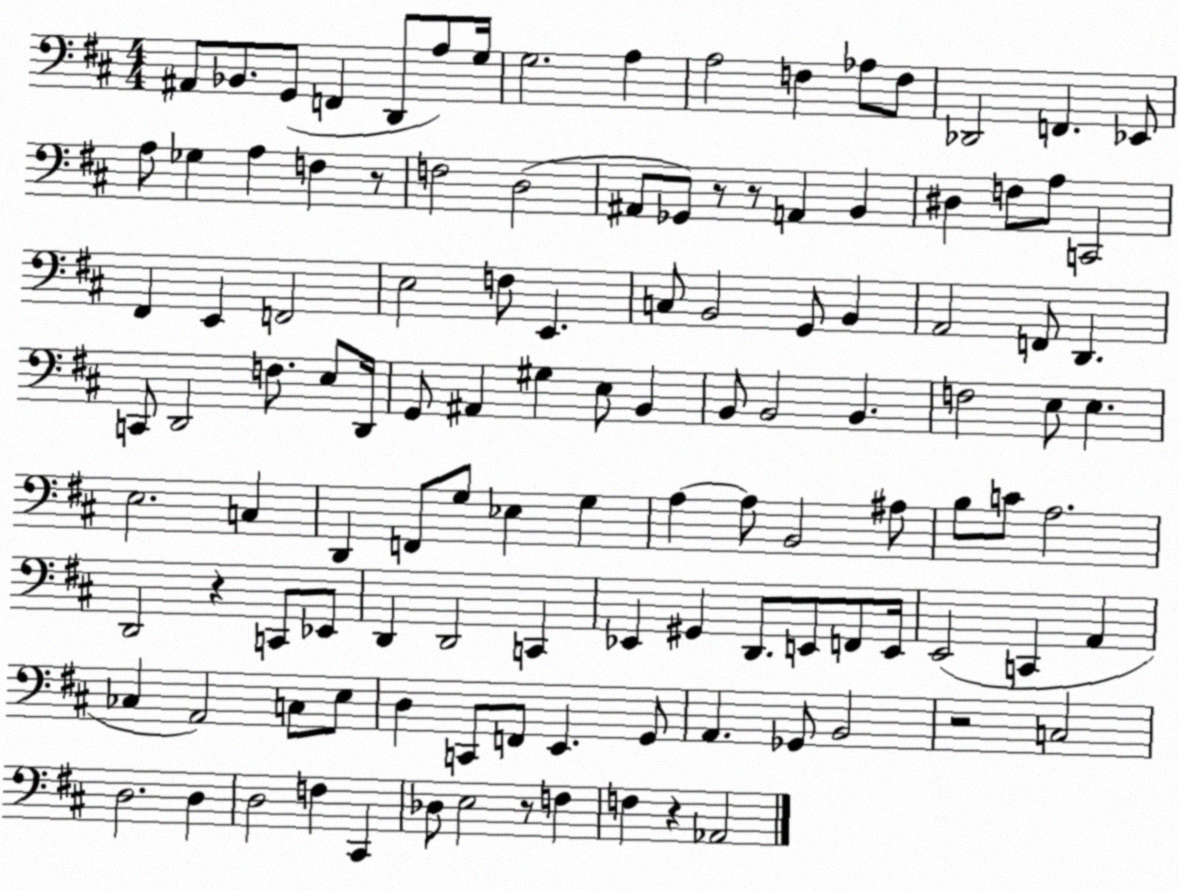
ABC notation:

X:1
T:
M:4/4
L:1/8
K:D clef=bass
^A,, _B,,3/2 (G,, =F,,2 D,, =A,) G,/2 | G,6 A,2 | A,4 =F,2 _A, =F, | _D,,4 =F,,3 _E,, |
A, _G,2 A,2 =F,2 z | =F,4 (D,4 | ^A,, _G,,) z z =A,,2 B,,2 | ^D,2 =F, A, =C,,4 |
F,,2 E,,2 =F,,4 | E,4 =F, E,,3 | =C, B,,4 G,, B,,2 | A,,4 =F,, D,,3 |
=C,, D,,4 =F,3/2 E, D,,/2 | G,, ^A,,2 ^G,2 E, B,,2 | B,, B,,4 B,,3 | =F,4 E, E,3 |
E,6 =C,2 | D,,2 =F,, G, _E,2 G,2 | A,2- A, B,,4 ^A, | B, =C A,6 |
D,,4 z2 =C,, _E,, | D,,2 D,,4 =C,,2 | _E,,2 ^G,,2 D,,3/2 =E,, =F,, =E,,/2 | (E,,4 =C,,2 A,,2 |
_C,2 A,,4) =C, E, | D,2 =C,, =F,, E,,3 G,, | A,,3 _G,, B,,4 | z4 =C,4 |
D,6 D,2 | D,4 =F,2 C,,2 | _D, E,4 z =F,2 | =F,2 z2 _A,,4 |]